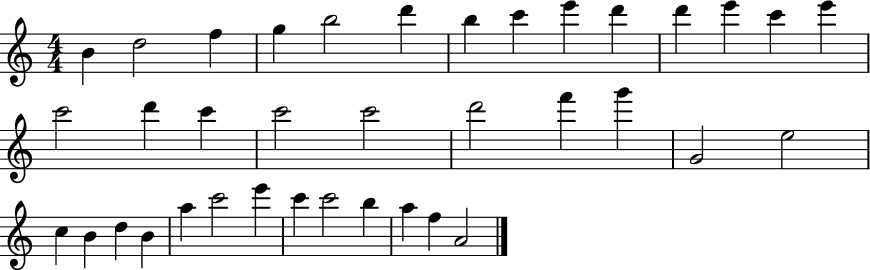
B4/q D5/h F5/q G5/q B5/h D6/q B5/q C6/q E6/q D6/q D6/q E6/q C6/q E6/q C6/h D6/q C6/q C6/h C6/h D6/h F6/q G6/q G4/h E5/h C5/q B4/q D5/q B4/q A5/q C6/h E6/q C6/q C6/h B5/q A5/q F5/q A4/h